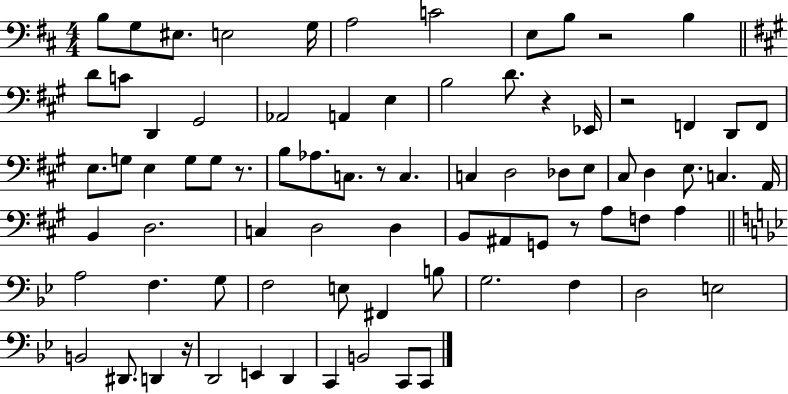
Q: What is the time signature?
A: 4/4